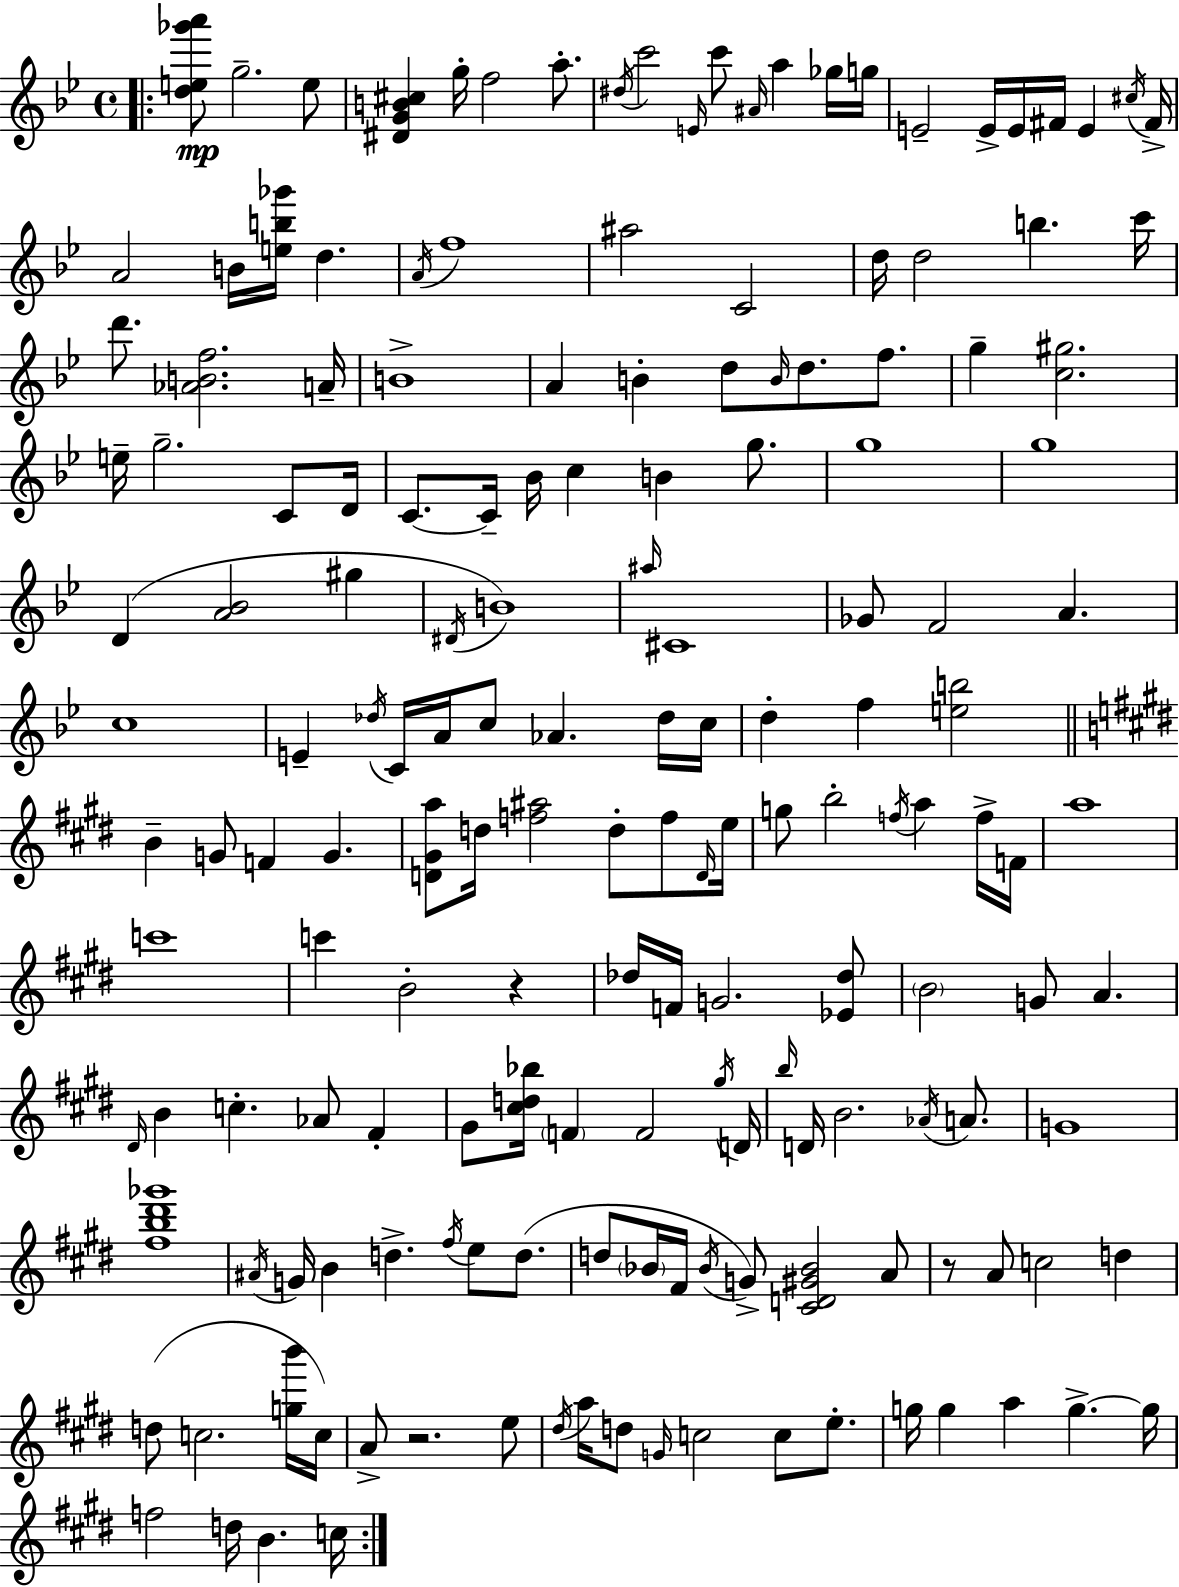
[D5,E5,Gb6,A6]/e G5/h. E5/e [D#4,G4,B4,C#5]/q G5/s F5/h A5/e. {D#5/s} C6/h {E4/s} C6/e {A#4/s} A5/q Gb5/s G5/s E4/h E4/s E4/s F#4/s E4/q {C#5/s} F#4/s A4/h B4/s [E5,B5,Gb6]/s D5/q. {A4/s} F5/w A#5/h C4/h D5/s D5/h B5/q. C6/s D6/e. [Ab4,B4,F5]/h. A4/s B4/w A4/q B4/q D5/e {B4/s} D5/e. F5/e. G5/q [C5,G#5]/h. E5/s G5/h. C4/e D4/s C4/e. C4/s Bb4/s C5/q B4/q G5/e. G5/w G5/w D4/q [A4,Bb4]/h G#5/q {D#4/s} B4/w {A#5/s} C#4/w Gb4/e F4/h A4/q. C5/w E4/q {Db5/s} C4/s A4/s C5/e Ab4/q. Db5/s C5/s D5/q F5/q [E5,B5]/h B4/q G4/e F4/q G4/q. [D4,G#4,A5]/e D5/s [F5,A#5]/h D5/e F5/e {D4/s} E5/s G5/e B5/h {F5/s} A5/q F5/s F4/s A5/w C6/w C6/q B4/h R/q Db5/s F4/s G4/h. [Eb4,Db5]/e B4/h G4/e A4/q. {D#4/s} B4/q C5/q. Ab4/e F#4/q G#4/e [C#5,D5,Bb5]/s F4/q F4/h {G#5/s} D4/s {B5/s} D4/s B4/h. {Ab4/s} A4/e. G4/w [F#5,B5,D#6,Gb6]/w {A#4/s} G4/s B4/q D5/q. {F#5/s} E5/e D5/e. D5/e Bb4/s F#4/s {Bb4/s} G4/e [C#4,D4,G#4,Bb4]/h A4/e R/e A4/e C5/h D5/q D5/e C5/h. [G5,B6]/s C5/s A4/e R/h. E5/e {D#5/s} A5/s D5/e {G4/s} C5/h C5/e E5/e. G5/s G5/q A5/q G5/q. G5/s F5/h D5/s B4/q. C5/s